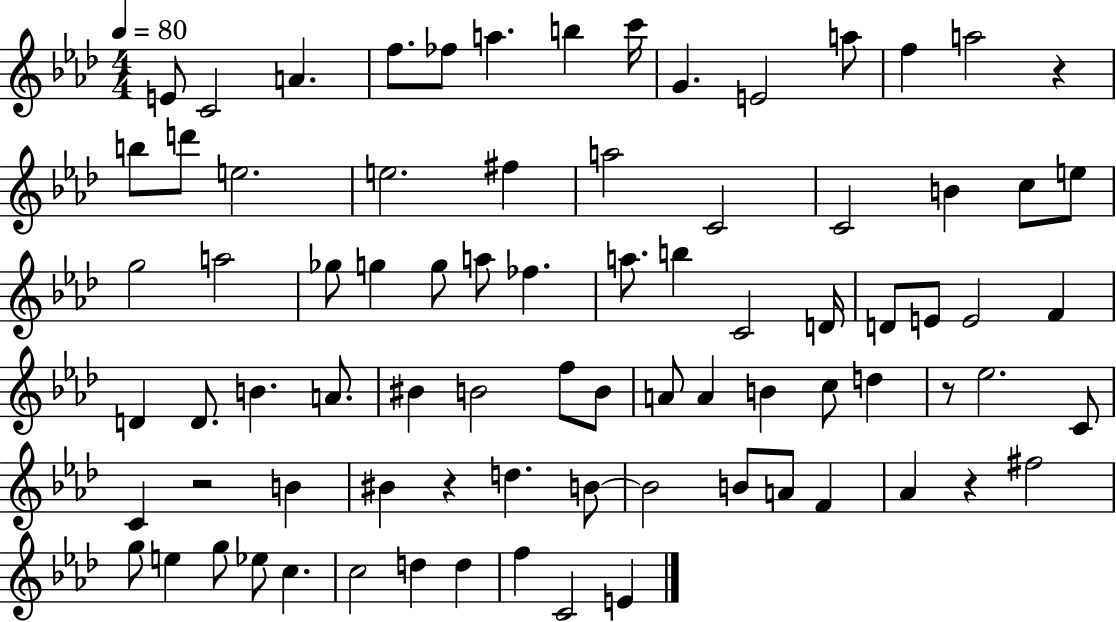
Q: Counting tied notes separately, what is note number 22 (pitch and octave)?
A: B4